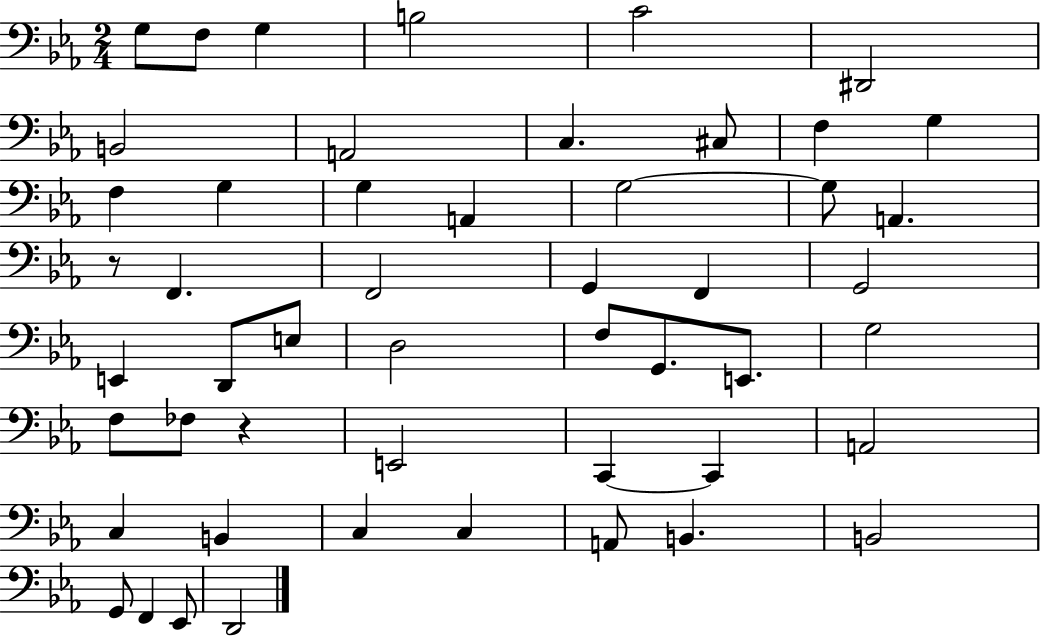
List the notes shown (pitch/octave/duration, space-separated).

G3/e F3/e G3/q B3/h C4/h D#2/h B2/h A2/h C3/q. C#3/e F3/q G3/q F3/q G3/q G3/q A2/q G3/h G3/e A2/q. R/e F2/q. F2/h G2/q F2/q G2/h E2/q D2/e E3/e D3/h F3/e G2/e. E2/e. G3/h F3/e Fb3/e R/q E2/h C2/q C2/q A2/h C3/q B2/q C3/q C3/q A2/e B2/q. B2/h G2/e F2/q Eb2/e D2/h